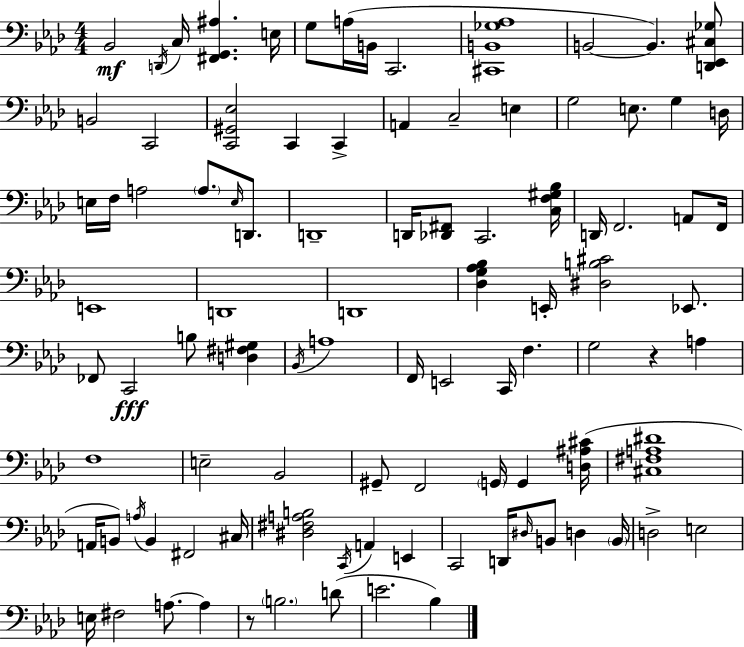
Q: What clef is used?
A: bass